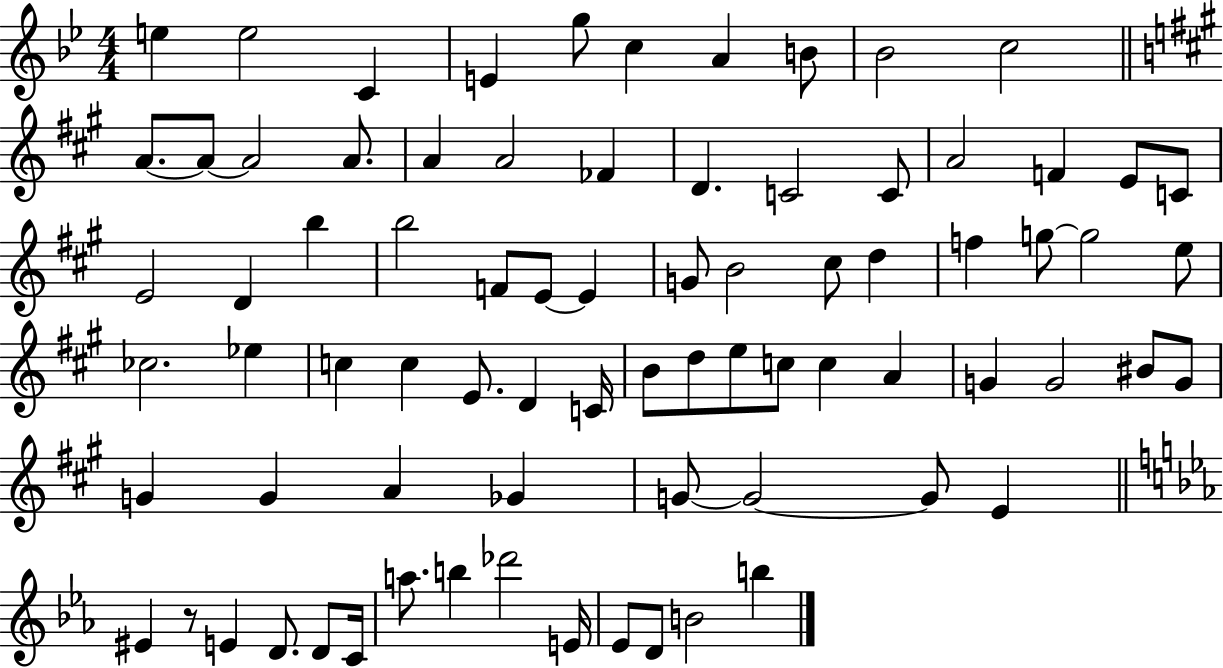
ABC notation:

X:1
T:
M:4/4
L:1/8
K:Bb
=e2 =e4 C2 | =E2 g c2 A2 =B | B4 c4 ||
K:A
A3/2- A- A4 A3/2 | A2 A4 _F2 | D3 =C4 =C | A4 =F2 E =C |
E4 D2 b2 | b4 =F E- E2 | =G B4 c d2 | =f2 =g- =g4 e |
_c6 _e2 | =c2 =c2 E3/2 D2 =C/2 | B d e =c =c2 A2 | =G2 =G4 ^B =G |
=G2 =G2 A2 _G2 | =G- =G4- =G E2 ||
K:Cm
^E2 z =E2 D3/2 D C/2 | =a3/2 =b2 _d'4 =E/2 | E D =B4 =b2 |]